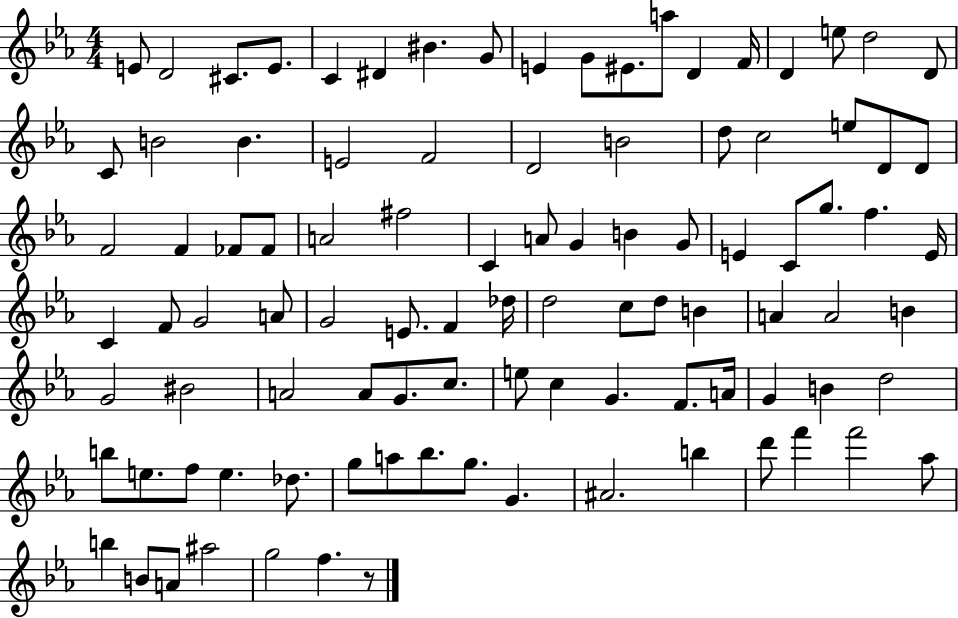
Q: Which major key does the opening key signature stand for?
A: Eb major